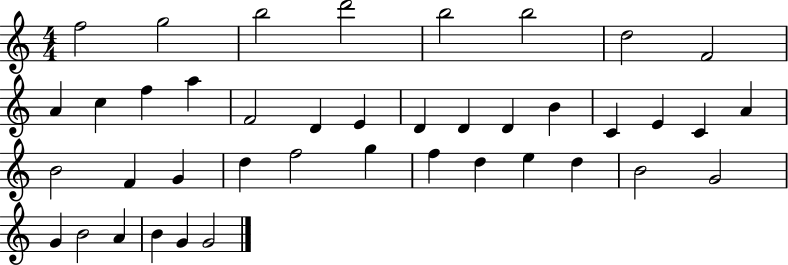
{
  \clef treble
  \numericTimeSignature
  \time 4/4
  \key c \major
  f''2 g''2 | b''2 d'''2 | b''2 b''2 | d''2 f'2 | \break a'4 c''4 f''4 a''4 | f'2 d'4 e'4 | d'4 d'4 d'4 b'4 | c'4 e'4 c'4 a'4 | \break b'2 f'4 g'4 | d''4 f''2 g''4 | f''4 d''4 e''4 d''4 | b'2 g'2 | \break g'4 b'2 a'4 | b'4 g'4 g'2 | \bar "|."
}